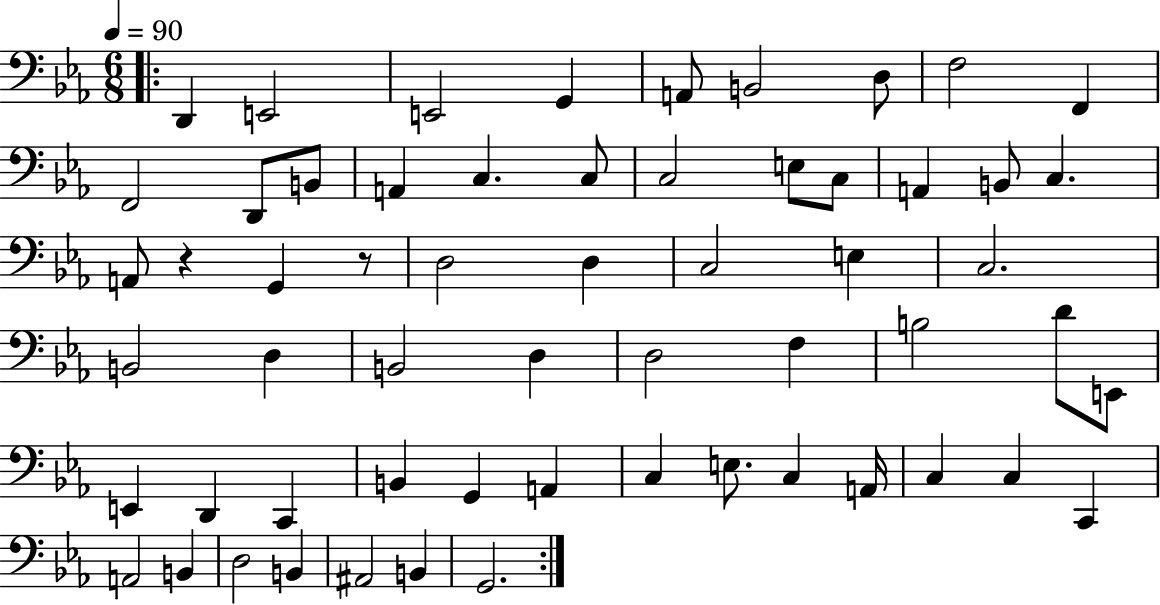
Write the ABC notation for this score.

X:1
T:
M:6/8
L:1/8
Q:1/4=90
K:Eb clef=bass
|: D,,2 =E,,4 | =E,,4 G,,2 | =A,, =B,,4 D, | F,4 F,,2 |
F,,4 D,, =B,, | =A,,2 C,3 C, | C,4 =E, C, | =A,,2 =B,, C,3 |
=A,, z2 G,,2 z | D,4 D,2 | C,4 =E,2 | C,6 |
=B,,4 D,2 | =B,,4 D,2 | D,4 F,2 | =B,4 D =E,, |
=E,,2 D,,2 C,,2 | =B,,2 G,,2 =A,,2 | C,2 =E,3/2 C,2 =A,,/2 | C,2 C,2 C,,2 |
=A,,4 =B,,2 | D,4 =B,,2 | ^A,,4 =B,,2 | G,,6 :|